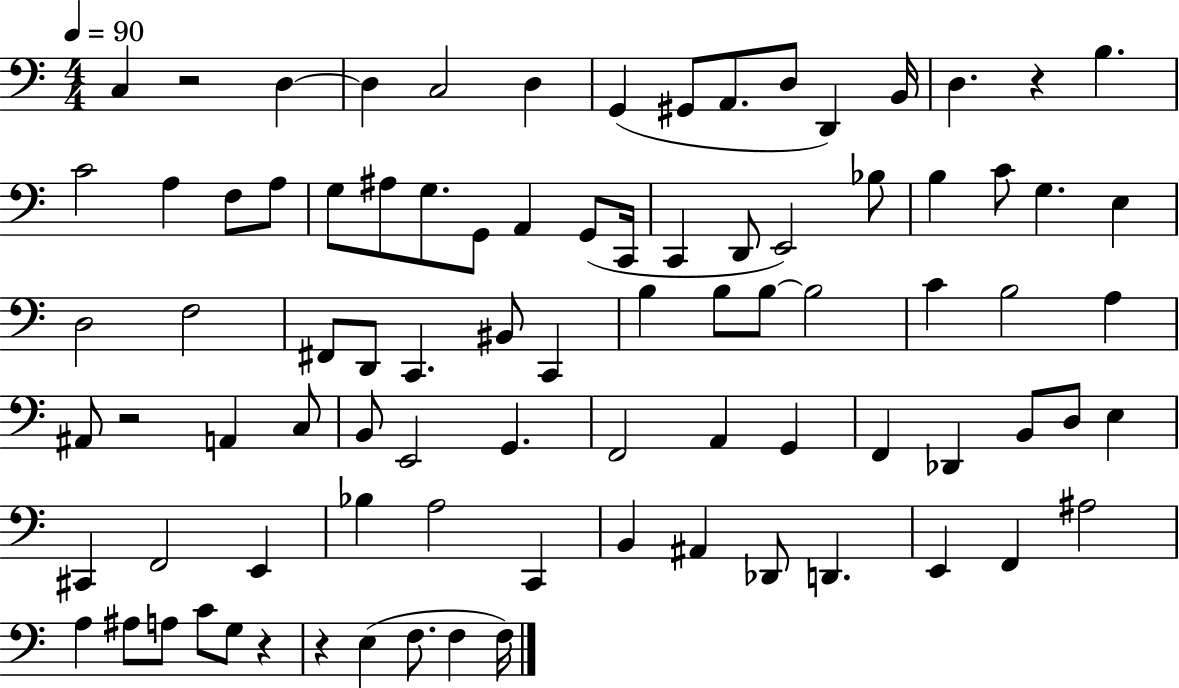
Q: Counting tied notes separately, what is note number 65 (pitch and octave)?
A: A3